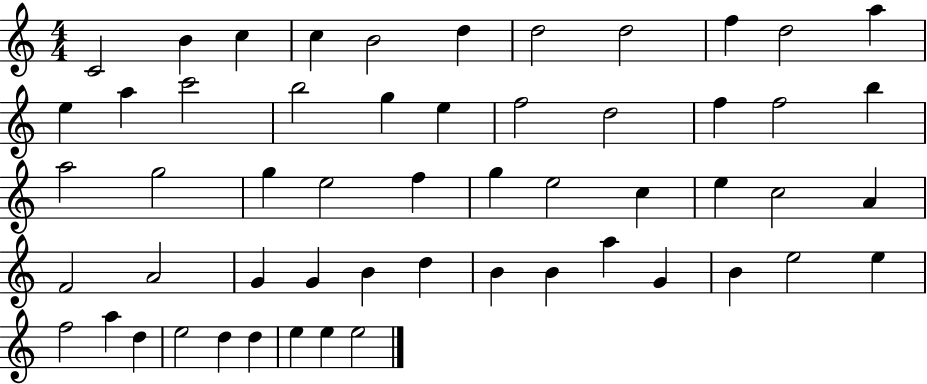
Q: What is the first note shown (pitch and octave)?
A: C4